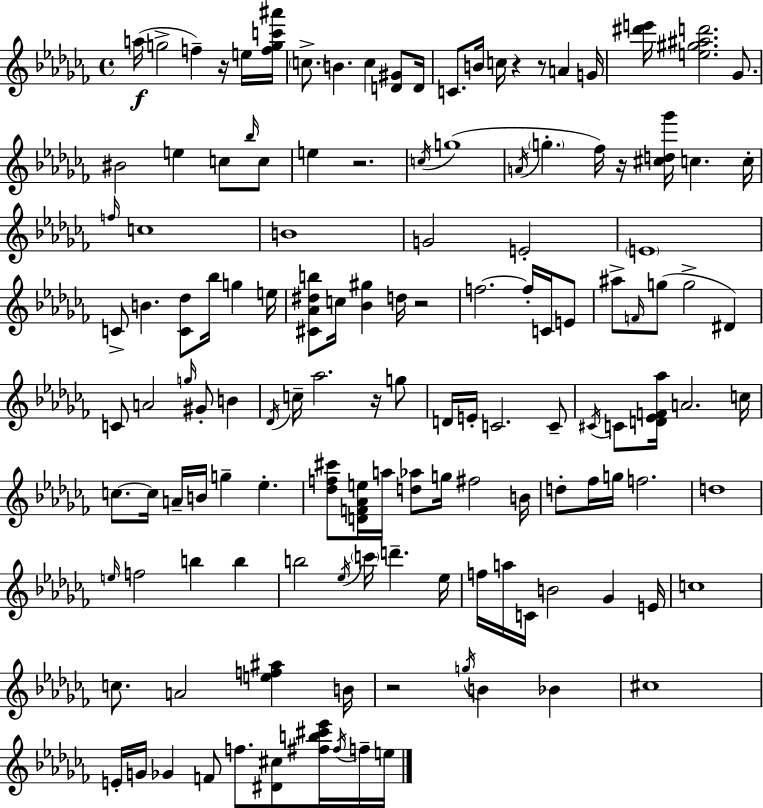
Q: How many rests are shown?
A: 8